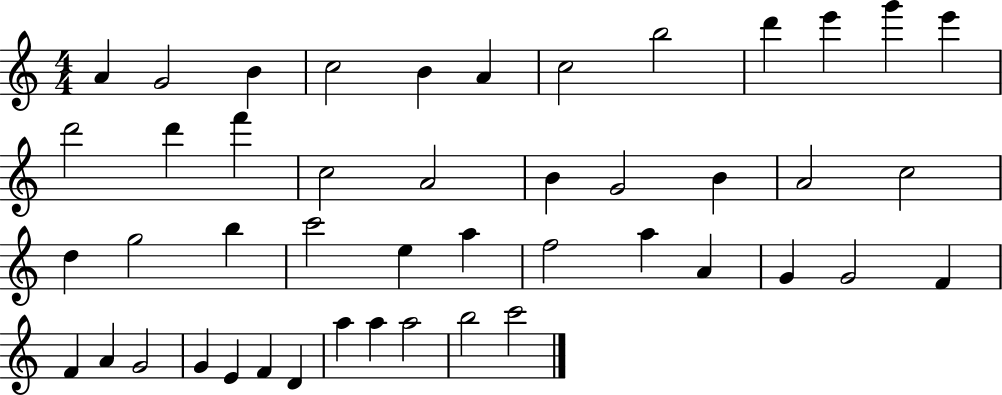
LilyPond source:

{
  \clef treble
  \numericTimeSignature
  \time 4/4
  \key c \major
  a'4 g'2 b'4 | c''2 b'4 a'4 | c''2 b''2 | d'''4 e'''4 g'''4 e'''4 | \break d'''2 d'''4 f'''4 | c''2 a'2 | b'4 g'2 b'4 | a'2 c''2 | \break d''4 g''2 b''4 | c'''2 e''4 a''4 | f''2 a''4 a'4 | g'4 g'2 f'4 | \break f'4 a'4 g'2 | g'4 e'4 f'4 d'4 | a''4 a''4 a''2 | b''2 c'''2 | \break \bar "|."
}